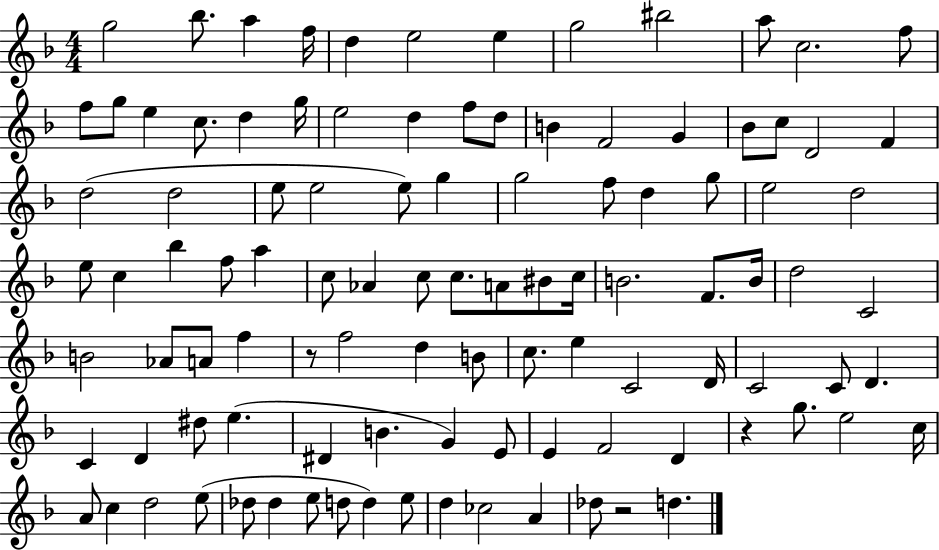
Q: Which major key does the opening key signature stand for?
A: F major